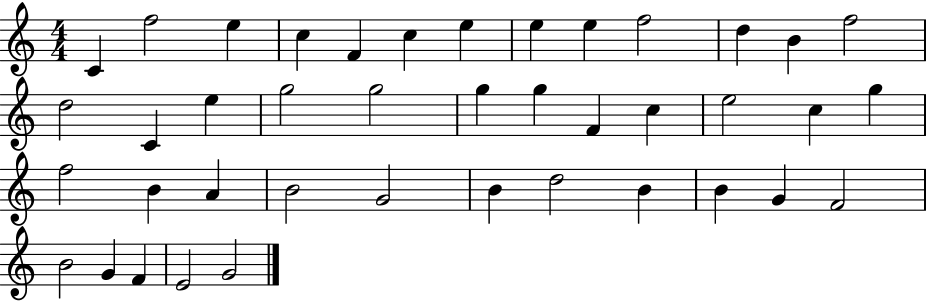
{
  \clef treble
  \numericTimeSignature
  \time 4/4
  \key c \major
  c'4 f''2 e''4 | c''4 f'4 c''4 e''4 | e''4 e''4 f''2 | d''4 b'4 f''2 | \break d''2 c'4 e''4 | g''2 g''2 | g''4 g''4 f'4 c''4 | e''2 c''4 g''4 | \break f''2 b'4 a'4 | b'2 g'2 | b'4 d''2 b'4 | b'4 g'4 f'2 | \break b'2 g'4 f'4 | e'2 g'2 | \bar "|."
}